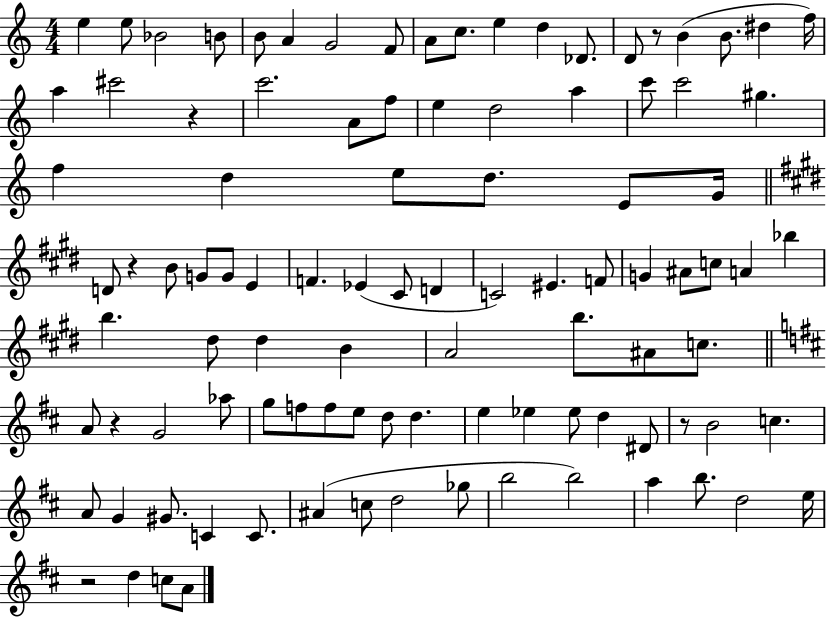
E5/q E5/e Bb4/h B4/e B4/e A4/q G4/h F4/e A4/e C5/e. E5/q D5/q Db4/e. D4/e R/e B4/q B4/e. D#5/q F5/s A5/q C#6/h R/q C6/h. A4/e F5/e E5/q D5/h A5/q C6/e C6/h G#5/q. F5/q D5/q E5/e D5/e. E4/e G4/s D4/e R/q B4/e G4/e G4/e E4/q F4/q. Eb4/q C#4/e D4/q C4/h E#4/q. F4/e G4/q A#4/e C5/e A4/q Bb5/q B5/q. D#5/e D#5/q B4/q A4/h B5/e. A#4/e C5/e. A4/e R/q G4/h Ab5/e G5/e F5/e F5/e E5/e D5/e D5/q. E5/q Eb5/q Eb5/e D5/q D#4/e R/e B4/h C5/q. A4/e G4/q G#4/e. C4/q C4/e. A#4/q C5/e D5/h Gb5/e B5/h B5/h A5/q B5/e. D5/h E5/s R/h D5/q C5/e A4/e